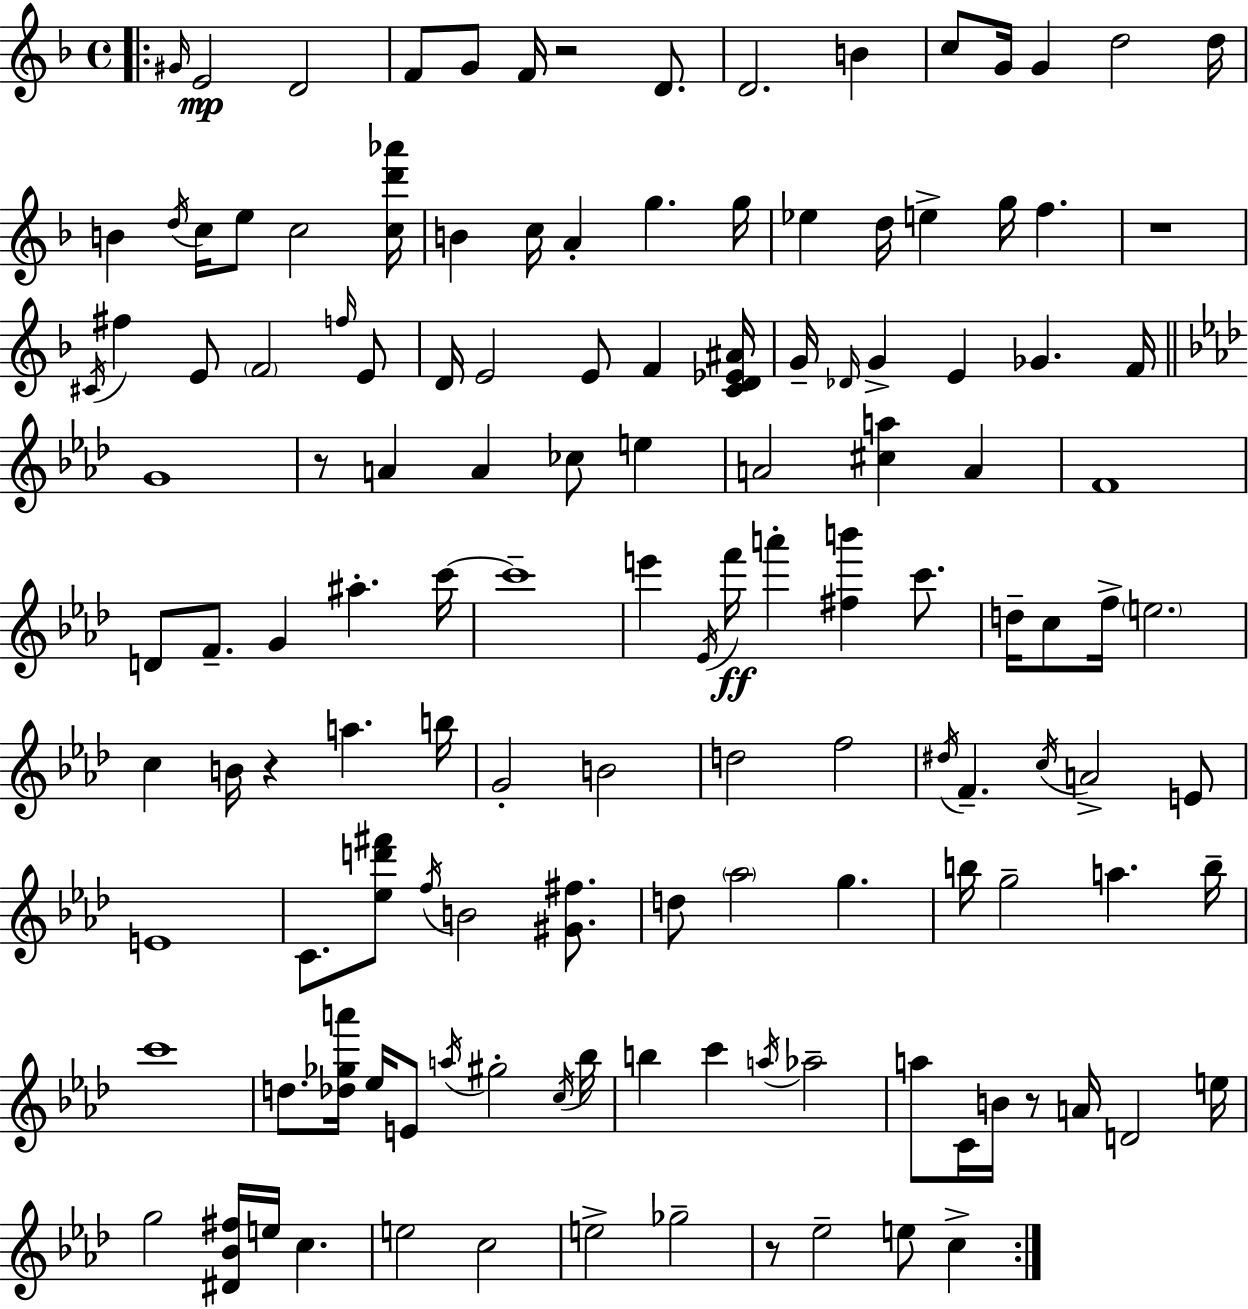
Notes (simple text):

{G#4/s} E4/h D4/h F4/e G4/e F4/s R/h D4/e. D4/h. B4/q C5/e G4/s G4/q D5/h D5/s B4/q {D5/s} C5/s E5/e C5/h [C5,D6,Ab6]/s B4/q C5/s A4/q G5/q. G5/s Eb5/q D5/s E5/q G5/s F5/q. R/w {C#4/s} F#5/q E4/e F4/h {F5/s} E4/e D4/s E4/h E4/e F4/q [C4,D4,Eb4,A#4]/s G4/s {Db4/s} G4/q E4/q Gb4/q. F4/s G4/w R/e A4/q A4/q Cb5/e E5/q A4/h [C#5,A5]/q A4/q F4/w D4/e F4/e. G4/q A#5/q. C6/s C6/w E6/q {Eb4/s} F6/s A6/q [F#5,B6]/q C6/e. D5/s C5/e F5/s E5/h. C5/q B4/s R/q A5/q. B5/s G4/h B4/h D5/h F5/h {D#5/s} F4/q. {C5/s} A4/h E4/e E4/w C4/e. [Eb5,D6,F#6]/e {F5/s} B4/h [G#4,F#5]/e. D5/e Ab5/h G5/q. B5/s G5/h A5/q. B5/s C6/w D5/e. [Db5,Gb5,A6]/s Eb5/s E4/e {A5/s} G#5/h {C5/s} Bb5/s B5/q C6/q {A5/s} Ab5/h A5/e C4/s B4/s R/e A4/s D4/h E5/s G5/h [D#4,Bb4,F#5]/s E5/s C5/q. E5/h C5/h E5/h Gb5/h R/e Eb5/h E5/e C5/q